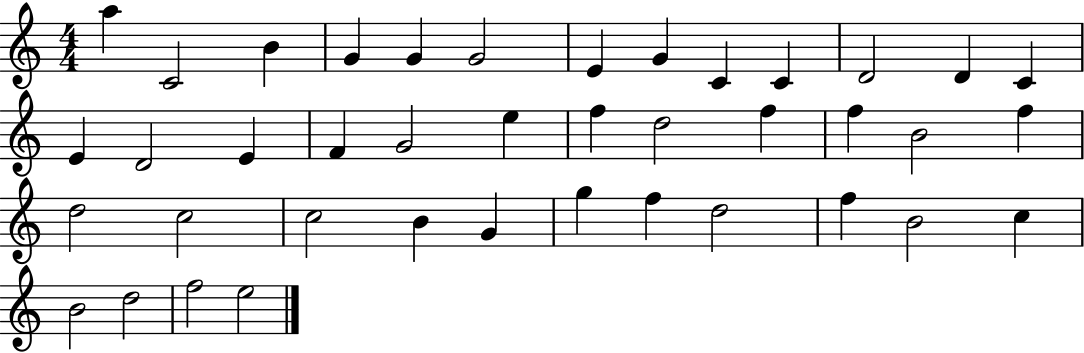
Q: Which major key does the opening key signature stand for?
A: C major